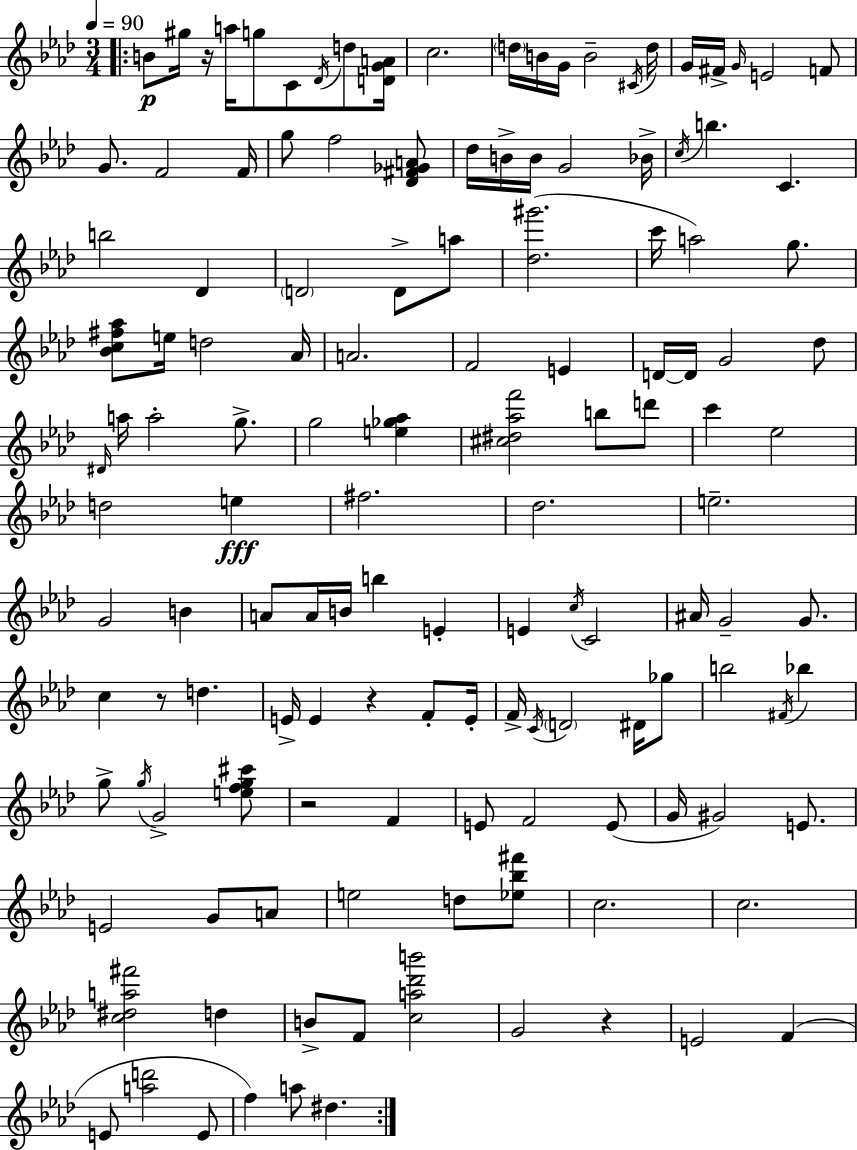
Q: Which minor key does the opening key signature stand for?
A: F minor